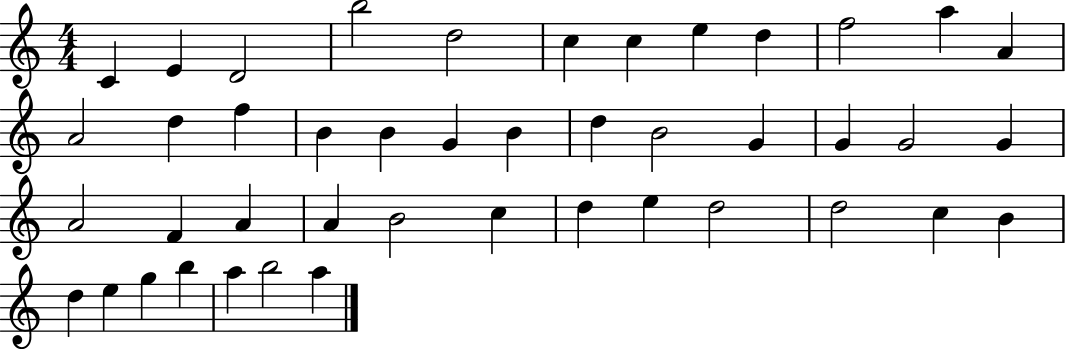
{
  \clef treble
  \numericTimeSignature
  \time 4/4
  \key c \major
  c'4 e'4 d'2 | b''2 d''2 | c''4 c''4 e''4 d''4 | f''2 a''4 a'4 | \break a'2 d''4 f''4 | b'4 b'4 g'4 b'4 | d''4 b'2 g'4 | g'4 g'2 g'4 | \break a'2 f'4 a'4 | a'4 b'2 c''4 | d''4 e''4 d''2 | d''2 c''4 b'4 | \break d''4 e''4 g''4 b''4 | a''4 b''2 a''4 | \bar "|."
}